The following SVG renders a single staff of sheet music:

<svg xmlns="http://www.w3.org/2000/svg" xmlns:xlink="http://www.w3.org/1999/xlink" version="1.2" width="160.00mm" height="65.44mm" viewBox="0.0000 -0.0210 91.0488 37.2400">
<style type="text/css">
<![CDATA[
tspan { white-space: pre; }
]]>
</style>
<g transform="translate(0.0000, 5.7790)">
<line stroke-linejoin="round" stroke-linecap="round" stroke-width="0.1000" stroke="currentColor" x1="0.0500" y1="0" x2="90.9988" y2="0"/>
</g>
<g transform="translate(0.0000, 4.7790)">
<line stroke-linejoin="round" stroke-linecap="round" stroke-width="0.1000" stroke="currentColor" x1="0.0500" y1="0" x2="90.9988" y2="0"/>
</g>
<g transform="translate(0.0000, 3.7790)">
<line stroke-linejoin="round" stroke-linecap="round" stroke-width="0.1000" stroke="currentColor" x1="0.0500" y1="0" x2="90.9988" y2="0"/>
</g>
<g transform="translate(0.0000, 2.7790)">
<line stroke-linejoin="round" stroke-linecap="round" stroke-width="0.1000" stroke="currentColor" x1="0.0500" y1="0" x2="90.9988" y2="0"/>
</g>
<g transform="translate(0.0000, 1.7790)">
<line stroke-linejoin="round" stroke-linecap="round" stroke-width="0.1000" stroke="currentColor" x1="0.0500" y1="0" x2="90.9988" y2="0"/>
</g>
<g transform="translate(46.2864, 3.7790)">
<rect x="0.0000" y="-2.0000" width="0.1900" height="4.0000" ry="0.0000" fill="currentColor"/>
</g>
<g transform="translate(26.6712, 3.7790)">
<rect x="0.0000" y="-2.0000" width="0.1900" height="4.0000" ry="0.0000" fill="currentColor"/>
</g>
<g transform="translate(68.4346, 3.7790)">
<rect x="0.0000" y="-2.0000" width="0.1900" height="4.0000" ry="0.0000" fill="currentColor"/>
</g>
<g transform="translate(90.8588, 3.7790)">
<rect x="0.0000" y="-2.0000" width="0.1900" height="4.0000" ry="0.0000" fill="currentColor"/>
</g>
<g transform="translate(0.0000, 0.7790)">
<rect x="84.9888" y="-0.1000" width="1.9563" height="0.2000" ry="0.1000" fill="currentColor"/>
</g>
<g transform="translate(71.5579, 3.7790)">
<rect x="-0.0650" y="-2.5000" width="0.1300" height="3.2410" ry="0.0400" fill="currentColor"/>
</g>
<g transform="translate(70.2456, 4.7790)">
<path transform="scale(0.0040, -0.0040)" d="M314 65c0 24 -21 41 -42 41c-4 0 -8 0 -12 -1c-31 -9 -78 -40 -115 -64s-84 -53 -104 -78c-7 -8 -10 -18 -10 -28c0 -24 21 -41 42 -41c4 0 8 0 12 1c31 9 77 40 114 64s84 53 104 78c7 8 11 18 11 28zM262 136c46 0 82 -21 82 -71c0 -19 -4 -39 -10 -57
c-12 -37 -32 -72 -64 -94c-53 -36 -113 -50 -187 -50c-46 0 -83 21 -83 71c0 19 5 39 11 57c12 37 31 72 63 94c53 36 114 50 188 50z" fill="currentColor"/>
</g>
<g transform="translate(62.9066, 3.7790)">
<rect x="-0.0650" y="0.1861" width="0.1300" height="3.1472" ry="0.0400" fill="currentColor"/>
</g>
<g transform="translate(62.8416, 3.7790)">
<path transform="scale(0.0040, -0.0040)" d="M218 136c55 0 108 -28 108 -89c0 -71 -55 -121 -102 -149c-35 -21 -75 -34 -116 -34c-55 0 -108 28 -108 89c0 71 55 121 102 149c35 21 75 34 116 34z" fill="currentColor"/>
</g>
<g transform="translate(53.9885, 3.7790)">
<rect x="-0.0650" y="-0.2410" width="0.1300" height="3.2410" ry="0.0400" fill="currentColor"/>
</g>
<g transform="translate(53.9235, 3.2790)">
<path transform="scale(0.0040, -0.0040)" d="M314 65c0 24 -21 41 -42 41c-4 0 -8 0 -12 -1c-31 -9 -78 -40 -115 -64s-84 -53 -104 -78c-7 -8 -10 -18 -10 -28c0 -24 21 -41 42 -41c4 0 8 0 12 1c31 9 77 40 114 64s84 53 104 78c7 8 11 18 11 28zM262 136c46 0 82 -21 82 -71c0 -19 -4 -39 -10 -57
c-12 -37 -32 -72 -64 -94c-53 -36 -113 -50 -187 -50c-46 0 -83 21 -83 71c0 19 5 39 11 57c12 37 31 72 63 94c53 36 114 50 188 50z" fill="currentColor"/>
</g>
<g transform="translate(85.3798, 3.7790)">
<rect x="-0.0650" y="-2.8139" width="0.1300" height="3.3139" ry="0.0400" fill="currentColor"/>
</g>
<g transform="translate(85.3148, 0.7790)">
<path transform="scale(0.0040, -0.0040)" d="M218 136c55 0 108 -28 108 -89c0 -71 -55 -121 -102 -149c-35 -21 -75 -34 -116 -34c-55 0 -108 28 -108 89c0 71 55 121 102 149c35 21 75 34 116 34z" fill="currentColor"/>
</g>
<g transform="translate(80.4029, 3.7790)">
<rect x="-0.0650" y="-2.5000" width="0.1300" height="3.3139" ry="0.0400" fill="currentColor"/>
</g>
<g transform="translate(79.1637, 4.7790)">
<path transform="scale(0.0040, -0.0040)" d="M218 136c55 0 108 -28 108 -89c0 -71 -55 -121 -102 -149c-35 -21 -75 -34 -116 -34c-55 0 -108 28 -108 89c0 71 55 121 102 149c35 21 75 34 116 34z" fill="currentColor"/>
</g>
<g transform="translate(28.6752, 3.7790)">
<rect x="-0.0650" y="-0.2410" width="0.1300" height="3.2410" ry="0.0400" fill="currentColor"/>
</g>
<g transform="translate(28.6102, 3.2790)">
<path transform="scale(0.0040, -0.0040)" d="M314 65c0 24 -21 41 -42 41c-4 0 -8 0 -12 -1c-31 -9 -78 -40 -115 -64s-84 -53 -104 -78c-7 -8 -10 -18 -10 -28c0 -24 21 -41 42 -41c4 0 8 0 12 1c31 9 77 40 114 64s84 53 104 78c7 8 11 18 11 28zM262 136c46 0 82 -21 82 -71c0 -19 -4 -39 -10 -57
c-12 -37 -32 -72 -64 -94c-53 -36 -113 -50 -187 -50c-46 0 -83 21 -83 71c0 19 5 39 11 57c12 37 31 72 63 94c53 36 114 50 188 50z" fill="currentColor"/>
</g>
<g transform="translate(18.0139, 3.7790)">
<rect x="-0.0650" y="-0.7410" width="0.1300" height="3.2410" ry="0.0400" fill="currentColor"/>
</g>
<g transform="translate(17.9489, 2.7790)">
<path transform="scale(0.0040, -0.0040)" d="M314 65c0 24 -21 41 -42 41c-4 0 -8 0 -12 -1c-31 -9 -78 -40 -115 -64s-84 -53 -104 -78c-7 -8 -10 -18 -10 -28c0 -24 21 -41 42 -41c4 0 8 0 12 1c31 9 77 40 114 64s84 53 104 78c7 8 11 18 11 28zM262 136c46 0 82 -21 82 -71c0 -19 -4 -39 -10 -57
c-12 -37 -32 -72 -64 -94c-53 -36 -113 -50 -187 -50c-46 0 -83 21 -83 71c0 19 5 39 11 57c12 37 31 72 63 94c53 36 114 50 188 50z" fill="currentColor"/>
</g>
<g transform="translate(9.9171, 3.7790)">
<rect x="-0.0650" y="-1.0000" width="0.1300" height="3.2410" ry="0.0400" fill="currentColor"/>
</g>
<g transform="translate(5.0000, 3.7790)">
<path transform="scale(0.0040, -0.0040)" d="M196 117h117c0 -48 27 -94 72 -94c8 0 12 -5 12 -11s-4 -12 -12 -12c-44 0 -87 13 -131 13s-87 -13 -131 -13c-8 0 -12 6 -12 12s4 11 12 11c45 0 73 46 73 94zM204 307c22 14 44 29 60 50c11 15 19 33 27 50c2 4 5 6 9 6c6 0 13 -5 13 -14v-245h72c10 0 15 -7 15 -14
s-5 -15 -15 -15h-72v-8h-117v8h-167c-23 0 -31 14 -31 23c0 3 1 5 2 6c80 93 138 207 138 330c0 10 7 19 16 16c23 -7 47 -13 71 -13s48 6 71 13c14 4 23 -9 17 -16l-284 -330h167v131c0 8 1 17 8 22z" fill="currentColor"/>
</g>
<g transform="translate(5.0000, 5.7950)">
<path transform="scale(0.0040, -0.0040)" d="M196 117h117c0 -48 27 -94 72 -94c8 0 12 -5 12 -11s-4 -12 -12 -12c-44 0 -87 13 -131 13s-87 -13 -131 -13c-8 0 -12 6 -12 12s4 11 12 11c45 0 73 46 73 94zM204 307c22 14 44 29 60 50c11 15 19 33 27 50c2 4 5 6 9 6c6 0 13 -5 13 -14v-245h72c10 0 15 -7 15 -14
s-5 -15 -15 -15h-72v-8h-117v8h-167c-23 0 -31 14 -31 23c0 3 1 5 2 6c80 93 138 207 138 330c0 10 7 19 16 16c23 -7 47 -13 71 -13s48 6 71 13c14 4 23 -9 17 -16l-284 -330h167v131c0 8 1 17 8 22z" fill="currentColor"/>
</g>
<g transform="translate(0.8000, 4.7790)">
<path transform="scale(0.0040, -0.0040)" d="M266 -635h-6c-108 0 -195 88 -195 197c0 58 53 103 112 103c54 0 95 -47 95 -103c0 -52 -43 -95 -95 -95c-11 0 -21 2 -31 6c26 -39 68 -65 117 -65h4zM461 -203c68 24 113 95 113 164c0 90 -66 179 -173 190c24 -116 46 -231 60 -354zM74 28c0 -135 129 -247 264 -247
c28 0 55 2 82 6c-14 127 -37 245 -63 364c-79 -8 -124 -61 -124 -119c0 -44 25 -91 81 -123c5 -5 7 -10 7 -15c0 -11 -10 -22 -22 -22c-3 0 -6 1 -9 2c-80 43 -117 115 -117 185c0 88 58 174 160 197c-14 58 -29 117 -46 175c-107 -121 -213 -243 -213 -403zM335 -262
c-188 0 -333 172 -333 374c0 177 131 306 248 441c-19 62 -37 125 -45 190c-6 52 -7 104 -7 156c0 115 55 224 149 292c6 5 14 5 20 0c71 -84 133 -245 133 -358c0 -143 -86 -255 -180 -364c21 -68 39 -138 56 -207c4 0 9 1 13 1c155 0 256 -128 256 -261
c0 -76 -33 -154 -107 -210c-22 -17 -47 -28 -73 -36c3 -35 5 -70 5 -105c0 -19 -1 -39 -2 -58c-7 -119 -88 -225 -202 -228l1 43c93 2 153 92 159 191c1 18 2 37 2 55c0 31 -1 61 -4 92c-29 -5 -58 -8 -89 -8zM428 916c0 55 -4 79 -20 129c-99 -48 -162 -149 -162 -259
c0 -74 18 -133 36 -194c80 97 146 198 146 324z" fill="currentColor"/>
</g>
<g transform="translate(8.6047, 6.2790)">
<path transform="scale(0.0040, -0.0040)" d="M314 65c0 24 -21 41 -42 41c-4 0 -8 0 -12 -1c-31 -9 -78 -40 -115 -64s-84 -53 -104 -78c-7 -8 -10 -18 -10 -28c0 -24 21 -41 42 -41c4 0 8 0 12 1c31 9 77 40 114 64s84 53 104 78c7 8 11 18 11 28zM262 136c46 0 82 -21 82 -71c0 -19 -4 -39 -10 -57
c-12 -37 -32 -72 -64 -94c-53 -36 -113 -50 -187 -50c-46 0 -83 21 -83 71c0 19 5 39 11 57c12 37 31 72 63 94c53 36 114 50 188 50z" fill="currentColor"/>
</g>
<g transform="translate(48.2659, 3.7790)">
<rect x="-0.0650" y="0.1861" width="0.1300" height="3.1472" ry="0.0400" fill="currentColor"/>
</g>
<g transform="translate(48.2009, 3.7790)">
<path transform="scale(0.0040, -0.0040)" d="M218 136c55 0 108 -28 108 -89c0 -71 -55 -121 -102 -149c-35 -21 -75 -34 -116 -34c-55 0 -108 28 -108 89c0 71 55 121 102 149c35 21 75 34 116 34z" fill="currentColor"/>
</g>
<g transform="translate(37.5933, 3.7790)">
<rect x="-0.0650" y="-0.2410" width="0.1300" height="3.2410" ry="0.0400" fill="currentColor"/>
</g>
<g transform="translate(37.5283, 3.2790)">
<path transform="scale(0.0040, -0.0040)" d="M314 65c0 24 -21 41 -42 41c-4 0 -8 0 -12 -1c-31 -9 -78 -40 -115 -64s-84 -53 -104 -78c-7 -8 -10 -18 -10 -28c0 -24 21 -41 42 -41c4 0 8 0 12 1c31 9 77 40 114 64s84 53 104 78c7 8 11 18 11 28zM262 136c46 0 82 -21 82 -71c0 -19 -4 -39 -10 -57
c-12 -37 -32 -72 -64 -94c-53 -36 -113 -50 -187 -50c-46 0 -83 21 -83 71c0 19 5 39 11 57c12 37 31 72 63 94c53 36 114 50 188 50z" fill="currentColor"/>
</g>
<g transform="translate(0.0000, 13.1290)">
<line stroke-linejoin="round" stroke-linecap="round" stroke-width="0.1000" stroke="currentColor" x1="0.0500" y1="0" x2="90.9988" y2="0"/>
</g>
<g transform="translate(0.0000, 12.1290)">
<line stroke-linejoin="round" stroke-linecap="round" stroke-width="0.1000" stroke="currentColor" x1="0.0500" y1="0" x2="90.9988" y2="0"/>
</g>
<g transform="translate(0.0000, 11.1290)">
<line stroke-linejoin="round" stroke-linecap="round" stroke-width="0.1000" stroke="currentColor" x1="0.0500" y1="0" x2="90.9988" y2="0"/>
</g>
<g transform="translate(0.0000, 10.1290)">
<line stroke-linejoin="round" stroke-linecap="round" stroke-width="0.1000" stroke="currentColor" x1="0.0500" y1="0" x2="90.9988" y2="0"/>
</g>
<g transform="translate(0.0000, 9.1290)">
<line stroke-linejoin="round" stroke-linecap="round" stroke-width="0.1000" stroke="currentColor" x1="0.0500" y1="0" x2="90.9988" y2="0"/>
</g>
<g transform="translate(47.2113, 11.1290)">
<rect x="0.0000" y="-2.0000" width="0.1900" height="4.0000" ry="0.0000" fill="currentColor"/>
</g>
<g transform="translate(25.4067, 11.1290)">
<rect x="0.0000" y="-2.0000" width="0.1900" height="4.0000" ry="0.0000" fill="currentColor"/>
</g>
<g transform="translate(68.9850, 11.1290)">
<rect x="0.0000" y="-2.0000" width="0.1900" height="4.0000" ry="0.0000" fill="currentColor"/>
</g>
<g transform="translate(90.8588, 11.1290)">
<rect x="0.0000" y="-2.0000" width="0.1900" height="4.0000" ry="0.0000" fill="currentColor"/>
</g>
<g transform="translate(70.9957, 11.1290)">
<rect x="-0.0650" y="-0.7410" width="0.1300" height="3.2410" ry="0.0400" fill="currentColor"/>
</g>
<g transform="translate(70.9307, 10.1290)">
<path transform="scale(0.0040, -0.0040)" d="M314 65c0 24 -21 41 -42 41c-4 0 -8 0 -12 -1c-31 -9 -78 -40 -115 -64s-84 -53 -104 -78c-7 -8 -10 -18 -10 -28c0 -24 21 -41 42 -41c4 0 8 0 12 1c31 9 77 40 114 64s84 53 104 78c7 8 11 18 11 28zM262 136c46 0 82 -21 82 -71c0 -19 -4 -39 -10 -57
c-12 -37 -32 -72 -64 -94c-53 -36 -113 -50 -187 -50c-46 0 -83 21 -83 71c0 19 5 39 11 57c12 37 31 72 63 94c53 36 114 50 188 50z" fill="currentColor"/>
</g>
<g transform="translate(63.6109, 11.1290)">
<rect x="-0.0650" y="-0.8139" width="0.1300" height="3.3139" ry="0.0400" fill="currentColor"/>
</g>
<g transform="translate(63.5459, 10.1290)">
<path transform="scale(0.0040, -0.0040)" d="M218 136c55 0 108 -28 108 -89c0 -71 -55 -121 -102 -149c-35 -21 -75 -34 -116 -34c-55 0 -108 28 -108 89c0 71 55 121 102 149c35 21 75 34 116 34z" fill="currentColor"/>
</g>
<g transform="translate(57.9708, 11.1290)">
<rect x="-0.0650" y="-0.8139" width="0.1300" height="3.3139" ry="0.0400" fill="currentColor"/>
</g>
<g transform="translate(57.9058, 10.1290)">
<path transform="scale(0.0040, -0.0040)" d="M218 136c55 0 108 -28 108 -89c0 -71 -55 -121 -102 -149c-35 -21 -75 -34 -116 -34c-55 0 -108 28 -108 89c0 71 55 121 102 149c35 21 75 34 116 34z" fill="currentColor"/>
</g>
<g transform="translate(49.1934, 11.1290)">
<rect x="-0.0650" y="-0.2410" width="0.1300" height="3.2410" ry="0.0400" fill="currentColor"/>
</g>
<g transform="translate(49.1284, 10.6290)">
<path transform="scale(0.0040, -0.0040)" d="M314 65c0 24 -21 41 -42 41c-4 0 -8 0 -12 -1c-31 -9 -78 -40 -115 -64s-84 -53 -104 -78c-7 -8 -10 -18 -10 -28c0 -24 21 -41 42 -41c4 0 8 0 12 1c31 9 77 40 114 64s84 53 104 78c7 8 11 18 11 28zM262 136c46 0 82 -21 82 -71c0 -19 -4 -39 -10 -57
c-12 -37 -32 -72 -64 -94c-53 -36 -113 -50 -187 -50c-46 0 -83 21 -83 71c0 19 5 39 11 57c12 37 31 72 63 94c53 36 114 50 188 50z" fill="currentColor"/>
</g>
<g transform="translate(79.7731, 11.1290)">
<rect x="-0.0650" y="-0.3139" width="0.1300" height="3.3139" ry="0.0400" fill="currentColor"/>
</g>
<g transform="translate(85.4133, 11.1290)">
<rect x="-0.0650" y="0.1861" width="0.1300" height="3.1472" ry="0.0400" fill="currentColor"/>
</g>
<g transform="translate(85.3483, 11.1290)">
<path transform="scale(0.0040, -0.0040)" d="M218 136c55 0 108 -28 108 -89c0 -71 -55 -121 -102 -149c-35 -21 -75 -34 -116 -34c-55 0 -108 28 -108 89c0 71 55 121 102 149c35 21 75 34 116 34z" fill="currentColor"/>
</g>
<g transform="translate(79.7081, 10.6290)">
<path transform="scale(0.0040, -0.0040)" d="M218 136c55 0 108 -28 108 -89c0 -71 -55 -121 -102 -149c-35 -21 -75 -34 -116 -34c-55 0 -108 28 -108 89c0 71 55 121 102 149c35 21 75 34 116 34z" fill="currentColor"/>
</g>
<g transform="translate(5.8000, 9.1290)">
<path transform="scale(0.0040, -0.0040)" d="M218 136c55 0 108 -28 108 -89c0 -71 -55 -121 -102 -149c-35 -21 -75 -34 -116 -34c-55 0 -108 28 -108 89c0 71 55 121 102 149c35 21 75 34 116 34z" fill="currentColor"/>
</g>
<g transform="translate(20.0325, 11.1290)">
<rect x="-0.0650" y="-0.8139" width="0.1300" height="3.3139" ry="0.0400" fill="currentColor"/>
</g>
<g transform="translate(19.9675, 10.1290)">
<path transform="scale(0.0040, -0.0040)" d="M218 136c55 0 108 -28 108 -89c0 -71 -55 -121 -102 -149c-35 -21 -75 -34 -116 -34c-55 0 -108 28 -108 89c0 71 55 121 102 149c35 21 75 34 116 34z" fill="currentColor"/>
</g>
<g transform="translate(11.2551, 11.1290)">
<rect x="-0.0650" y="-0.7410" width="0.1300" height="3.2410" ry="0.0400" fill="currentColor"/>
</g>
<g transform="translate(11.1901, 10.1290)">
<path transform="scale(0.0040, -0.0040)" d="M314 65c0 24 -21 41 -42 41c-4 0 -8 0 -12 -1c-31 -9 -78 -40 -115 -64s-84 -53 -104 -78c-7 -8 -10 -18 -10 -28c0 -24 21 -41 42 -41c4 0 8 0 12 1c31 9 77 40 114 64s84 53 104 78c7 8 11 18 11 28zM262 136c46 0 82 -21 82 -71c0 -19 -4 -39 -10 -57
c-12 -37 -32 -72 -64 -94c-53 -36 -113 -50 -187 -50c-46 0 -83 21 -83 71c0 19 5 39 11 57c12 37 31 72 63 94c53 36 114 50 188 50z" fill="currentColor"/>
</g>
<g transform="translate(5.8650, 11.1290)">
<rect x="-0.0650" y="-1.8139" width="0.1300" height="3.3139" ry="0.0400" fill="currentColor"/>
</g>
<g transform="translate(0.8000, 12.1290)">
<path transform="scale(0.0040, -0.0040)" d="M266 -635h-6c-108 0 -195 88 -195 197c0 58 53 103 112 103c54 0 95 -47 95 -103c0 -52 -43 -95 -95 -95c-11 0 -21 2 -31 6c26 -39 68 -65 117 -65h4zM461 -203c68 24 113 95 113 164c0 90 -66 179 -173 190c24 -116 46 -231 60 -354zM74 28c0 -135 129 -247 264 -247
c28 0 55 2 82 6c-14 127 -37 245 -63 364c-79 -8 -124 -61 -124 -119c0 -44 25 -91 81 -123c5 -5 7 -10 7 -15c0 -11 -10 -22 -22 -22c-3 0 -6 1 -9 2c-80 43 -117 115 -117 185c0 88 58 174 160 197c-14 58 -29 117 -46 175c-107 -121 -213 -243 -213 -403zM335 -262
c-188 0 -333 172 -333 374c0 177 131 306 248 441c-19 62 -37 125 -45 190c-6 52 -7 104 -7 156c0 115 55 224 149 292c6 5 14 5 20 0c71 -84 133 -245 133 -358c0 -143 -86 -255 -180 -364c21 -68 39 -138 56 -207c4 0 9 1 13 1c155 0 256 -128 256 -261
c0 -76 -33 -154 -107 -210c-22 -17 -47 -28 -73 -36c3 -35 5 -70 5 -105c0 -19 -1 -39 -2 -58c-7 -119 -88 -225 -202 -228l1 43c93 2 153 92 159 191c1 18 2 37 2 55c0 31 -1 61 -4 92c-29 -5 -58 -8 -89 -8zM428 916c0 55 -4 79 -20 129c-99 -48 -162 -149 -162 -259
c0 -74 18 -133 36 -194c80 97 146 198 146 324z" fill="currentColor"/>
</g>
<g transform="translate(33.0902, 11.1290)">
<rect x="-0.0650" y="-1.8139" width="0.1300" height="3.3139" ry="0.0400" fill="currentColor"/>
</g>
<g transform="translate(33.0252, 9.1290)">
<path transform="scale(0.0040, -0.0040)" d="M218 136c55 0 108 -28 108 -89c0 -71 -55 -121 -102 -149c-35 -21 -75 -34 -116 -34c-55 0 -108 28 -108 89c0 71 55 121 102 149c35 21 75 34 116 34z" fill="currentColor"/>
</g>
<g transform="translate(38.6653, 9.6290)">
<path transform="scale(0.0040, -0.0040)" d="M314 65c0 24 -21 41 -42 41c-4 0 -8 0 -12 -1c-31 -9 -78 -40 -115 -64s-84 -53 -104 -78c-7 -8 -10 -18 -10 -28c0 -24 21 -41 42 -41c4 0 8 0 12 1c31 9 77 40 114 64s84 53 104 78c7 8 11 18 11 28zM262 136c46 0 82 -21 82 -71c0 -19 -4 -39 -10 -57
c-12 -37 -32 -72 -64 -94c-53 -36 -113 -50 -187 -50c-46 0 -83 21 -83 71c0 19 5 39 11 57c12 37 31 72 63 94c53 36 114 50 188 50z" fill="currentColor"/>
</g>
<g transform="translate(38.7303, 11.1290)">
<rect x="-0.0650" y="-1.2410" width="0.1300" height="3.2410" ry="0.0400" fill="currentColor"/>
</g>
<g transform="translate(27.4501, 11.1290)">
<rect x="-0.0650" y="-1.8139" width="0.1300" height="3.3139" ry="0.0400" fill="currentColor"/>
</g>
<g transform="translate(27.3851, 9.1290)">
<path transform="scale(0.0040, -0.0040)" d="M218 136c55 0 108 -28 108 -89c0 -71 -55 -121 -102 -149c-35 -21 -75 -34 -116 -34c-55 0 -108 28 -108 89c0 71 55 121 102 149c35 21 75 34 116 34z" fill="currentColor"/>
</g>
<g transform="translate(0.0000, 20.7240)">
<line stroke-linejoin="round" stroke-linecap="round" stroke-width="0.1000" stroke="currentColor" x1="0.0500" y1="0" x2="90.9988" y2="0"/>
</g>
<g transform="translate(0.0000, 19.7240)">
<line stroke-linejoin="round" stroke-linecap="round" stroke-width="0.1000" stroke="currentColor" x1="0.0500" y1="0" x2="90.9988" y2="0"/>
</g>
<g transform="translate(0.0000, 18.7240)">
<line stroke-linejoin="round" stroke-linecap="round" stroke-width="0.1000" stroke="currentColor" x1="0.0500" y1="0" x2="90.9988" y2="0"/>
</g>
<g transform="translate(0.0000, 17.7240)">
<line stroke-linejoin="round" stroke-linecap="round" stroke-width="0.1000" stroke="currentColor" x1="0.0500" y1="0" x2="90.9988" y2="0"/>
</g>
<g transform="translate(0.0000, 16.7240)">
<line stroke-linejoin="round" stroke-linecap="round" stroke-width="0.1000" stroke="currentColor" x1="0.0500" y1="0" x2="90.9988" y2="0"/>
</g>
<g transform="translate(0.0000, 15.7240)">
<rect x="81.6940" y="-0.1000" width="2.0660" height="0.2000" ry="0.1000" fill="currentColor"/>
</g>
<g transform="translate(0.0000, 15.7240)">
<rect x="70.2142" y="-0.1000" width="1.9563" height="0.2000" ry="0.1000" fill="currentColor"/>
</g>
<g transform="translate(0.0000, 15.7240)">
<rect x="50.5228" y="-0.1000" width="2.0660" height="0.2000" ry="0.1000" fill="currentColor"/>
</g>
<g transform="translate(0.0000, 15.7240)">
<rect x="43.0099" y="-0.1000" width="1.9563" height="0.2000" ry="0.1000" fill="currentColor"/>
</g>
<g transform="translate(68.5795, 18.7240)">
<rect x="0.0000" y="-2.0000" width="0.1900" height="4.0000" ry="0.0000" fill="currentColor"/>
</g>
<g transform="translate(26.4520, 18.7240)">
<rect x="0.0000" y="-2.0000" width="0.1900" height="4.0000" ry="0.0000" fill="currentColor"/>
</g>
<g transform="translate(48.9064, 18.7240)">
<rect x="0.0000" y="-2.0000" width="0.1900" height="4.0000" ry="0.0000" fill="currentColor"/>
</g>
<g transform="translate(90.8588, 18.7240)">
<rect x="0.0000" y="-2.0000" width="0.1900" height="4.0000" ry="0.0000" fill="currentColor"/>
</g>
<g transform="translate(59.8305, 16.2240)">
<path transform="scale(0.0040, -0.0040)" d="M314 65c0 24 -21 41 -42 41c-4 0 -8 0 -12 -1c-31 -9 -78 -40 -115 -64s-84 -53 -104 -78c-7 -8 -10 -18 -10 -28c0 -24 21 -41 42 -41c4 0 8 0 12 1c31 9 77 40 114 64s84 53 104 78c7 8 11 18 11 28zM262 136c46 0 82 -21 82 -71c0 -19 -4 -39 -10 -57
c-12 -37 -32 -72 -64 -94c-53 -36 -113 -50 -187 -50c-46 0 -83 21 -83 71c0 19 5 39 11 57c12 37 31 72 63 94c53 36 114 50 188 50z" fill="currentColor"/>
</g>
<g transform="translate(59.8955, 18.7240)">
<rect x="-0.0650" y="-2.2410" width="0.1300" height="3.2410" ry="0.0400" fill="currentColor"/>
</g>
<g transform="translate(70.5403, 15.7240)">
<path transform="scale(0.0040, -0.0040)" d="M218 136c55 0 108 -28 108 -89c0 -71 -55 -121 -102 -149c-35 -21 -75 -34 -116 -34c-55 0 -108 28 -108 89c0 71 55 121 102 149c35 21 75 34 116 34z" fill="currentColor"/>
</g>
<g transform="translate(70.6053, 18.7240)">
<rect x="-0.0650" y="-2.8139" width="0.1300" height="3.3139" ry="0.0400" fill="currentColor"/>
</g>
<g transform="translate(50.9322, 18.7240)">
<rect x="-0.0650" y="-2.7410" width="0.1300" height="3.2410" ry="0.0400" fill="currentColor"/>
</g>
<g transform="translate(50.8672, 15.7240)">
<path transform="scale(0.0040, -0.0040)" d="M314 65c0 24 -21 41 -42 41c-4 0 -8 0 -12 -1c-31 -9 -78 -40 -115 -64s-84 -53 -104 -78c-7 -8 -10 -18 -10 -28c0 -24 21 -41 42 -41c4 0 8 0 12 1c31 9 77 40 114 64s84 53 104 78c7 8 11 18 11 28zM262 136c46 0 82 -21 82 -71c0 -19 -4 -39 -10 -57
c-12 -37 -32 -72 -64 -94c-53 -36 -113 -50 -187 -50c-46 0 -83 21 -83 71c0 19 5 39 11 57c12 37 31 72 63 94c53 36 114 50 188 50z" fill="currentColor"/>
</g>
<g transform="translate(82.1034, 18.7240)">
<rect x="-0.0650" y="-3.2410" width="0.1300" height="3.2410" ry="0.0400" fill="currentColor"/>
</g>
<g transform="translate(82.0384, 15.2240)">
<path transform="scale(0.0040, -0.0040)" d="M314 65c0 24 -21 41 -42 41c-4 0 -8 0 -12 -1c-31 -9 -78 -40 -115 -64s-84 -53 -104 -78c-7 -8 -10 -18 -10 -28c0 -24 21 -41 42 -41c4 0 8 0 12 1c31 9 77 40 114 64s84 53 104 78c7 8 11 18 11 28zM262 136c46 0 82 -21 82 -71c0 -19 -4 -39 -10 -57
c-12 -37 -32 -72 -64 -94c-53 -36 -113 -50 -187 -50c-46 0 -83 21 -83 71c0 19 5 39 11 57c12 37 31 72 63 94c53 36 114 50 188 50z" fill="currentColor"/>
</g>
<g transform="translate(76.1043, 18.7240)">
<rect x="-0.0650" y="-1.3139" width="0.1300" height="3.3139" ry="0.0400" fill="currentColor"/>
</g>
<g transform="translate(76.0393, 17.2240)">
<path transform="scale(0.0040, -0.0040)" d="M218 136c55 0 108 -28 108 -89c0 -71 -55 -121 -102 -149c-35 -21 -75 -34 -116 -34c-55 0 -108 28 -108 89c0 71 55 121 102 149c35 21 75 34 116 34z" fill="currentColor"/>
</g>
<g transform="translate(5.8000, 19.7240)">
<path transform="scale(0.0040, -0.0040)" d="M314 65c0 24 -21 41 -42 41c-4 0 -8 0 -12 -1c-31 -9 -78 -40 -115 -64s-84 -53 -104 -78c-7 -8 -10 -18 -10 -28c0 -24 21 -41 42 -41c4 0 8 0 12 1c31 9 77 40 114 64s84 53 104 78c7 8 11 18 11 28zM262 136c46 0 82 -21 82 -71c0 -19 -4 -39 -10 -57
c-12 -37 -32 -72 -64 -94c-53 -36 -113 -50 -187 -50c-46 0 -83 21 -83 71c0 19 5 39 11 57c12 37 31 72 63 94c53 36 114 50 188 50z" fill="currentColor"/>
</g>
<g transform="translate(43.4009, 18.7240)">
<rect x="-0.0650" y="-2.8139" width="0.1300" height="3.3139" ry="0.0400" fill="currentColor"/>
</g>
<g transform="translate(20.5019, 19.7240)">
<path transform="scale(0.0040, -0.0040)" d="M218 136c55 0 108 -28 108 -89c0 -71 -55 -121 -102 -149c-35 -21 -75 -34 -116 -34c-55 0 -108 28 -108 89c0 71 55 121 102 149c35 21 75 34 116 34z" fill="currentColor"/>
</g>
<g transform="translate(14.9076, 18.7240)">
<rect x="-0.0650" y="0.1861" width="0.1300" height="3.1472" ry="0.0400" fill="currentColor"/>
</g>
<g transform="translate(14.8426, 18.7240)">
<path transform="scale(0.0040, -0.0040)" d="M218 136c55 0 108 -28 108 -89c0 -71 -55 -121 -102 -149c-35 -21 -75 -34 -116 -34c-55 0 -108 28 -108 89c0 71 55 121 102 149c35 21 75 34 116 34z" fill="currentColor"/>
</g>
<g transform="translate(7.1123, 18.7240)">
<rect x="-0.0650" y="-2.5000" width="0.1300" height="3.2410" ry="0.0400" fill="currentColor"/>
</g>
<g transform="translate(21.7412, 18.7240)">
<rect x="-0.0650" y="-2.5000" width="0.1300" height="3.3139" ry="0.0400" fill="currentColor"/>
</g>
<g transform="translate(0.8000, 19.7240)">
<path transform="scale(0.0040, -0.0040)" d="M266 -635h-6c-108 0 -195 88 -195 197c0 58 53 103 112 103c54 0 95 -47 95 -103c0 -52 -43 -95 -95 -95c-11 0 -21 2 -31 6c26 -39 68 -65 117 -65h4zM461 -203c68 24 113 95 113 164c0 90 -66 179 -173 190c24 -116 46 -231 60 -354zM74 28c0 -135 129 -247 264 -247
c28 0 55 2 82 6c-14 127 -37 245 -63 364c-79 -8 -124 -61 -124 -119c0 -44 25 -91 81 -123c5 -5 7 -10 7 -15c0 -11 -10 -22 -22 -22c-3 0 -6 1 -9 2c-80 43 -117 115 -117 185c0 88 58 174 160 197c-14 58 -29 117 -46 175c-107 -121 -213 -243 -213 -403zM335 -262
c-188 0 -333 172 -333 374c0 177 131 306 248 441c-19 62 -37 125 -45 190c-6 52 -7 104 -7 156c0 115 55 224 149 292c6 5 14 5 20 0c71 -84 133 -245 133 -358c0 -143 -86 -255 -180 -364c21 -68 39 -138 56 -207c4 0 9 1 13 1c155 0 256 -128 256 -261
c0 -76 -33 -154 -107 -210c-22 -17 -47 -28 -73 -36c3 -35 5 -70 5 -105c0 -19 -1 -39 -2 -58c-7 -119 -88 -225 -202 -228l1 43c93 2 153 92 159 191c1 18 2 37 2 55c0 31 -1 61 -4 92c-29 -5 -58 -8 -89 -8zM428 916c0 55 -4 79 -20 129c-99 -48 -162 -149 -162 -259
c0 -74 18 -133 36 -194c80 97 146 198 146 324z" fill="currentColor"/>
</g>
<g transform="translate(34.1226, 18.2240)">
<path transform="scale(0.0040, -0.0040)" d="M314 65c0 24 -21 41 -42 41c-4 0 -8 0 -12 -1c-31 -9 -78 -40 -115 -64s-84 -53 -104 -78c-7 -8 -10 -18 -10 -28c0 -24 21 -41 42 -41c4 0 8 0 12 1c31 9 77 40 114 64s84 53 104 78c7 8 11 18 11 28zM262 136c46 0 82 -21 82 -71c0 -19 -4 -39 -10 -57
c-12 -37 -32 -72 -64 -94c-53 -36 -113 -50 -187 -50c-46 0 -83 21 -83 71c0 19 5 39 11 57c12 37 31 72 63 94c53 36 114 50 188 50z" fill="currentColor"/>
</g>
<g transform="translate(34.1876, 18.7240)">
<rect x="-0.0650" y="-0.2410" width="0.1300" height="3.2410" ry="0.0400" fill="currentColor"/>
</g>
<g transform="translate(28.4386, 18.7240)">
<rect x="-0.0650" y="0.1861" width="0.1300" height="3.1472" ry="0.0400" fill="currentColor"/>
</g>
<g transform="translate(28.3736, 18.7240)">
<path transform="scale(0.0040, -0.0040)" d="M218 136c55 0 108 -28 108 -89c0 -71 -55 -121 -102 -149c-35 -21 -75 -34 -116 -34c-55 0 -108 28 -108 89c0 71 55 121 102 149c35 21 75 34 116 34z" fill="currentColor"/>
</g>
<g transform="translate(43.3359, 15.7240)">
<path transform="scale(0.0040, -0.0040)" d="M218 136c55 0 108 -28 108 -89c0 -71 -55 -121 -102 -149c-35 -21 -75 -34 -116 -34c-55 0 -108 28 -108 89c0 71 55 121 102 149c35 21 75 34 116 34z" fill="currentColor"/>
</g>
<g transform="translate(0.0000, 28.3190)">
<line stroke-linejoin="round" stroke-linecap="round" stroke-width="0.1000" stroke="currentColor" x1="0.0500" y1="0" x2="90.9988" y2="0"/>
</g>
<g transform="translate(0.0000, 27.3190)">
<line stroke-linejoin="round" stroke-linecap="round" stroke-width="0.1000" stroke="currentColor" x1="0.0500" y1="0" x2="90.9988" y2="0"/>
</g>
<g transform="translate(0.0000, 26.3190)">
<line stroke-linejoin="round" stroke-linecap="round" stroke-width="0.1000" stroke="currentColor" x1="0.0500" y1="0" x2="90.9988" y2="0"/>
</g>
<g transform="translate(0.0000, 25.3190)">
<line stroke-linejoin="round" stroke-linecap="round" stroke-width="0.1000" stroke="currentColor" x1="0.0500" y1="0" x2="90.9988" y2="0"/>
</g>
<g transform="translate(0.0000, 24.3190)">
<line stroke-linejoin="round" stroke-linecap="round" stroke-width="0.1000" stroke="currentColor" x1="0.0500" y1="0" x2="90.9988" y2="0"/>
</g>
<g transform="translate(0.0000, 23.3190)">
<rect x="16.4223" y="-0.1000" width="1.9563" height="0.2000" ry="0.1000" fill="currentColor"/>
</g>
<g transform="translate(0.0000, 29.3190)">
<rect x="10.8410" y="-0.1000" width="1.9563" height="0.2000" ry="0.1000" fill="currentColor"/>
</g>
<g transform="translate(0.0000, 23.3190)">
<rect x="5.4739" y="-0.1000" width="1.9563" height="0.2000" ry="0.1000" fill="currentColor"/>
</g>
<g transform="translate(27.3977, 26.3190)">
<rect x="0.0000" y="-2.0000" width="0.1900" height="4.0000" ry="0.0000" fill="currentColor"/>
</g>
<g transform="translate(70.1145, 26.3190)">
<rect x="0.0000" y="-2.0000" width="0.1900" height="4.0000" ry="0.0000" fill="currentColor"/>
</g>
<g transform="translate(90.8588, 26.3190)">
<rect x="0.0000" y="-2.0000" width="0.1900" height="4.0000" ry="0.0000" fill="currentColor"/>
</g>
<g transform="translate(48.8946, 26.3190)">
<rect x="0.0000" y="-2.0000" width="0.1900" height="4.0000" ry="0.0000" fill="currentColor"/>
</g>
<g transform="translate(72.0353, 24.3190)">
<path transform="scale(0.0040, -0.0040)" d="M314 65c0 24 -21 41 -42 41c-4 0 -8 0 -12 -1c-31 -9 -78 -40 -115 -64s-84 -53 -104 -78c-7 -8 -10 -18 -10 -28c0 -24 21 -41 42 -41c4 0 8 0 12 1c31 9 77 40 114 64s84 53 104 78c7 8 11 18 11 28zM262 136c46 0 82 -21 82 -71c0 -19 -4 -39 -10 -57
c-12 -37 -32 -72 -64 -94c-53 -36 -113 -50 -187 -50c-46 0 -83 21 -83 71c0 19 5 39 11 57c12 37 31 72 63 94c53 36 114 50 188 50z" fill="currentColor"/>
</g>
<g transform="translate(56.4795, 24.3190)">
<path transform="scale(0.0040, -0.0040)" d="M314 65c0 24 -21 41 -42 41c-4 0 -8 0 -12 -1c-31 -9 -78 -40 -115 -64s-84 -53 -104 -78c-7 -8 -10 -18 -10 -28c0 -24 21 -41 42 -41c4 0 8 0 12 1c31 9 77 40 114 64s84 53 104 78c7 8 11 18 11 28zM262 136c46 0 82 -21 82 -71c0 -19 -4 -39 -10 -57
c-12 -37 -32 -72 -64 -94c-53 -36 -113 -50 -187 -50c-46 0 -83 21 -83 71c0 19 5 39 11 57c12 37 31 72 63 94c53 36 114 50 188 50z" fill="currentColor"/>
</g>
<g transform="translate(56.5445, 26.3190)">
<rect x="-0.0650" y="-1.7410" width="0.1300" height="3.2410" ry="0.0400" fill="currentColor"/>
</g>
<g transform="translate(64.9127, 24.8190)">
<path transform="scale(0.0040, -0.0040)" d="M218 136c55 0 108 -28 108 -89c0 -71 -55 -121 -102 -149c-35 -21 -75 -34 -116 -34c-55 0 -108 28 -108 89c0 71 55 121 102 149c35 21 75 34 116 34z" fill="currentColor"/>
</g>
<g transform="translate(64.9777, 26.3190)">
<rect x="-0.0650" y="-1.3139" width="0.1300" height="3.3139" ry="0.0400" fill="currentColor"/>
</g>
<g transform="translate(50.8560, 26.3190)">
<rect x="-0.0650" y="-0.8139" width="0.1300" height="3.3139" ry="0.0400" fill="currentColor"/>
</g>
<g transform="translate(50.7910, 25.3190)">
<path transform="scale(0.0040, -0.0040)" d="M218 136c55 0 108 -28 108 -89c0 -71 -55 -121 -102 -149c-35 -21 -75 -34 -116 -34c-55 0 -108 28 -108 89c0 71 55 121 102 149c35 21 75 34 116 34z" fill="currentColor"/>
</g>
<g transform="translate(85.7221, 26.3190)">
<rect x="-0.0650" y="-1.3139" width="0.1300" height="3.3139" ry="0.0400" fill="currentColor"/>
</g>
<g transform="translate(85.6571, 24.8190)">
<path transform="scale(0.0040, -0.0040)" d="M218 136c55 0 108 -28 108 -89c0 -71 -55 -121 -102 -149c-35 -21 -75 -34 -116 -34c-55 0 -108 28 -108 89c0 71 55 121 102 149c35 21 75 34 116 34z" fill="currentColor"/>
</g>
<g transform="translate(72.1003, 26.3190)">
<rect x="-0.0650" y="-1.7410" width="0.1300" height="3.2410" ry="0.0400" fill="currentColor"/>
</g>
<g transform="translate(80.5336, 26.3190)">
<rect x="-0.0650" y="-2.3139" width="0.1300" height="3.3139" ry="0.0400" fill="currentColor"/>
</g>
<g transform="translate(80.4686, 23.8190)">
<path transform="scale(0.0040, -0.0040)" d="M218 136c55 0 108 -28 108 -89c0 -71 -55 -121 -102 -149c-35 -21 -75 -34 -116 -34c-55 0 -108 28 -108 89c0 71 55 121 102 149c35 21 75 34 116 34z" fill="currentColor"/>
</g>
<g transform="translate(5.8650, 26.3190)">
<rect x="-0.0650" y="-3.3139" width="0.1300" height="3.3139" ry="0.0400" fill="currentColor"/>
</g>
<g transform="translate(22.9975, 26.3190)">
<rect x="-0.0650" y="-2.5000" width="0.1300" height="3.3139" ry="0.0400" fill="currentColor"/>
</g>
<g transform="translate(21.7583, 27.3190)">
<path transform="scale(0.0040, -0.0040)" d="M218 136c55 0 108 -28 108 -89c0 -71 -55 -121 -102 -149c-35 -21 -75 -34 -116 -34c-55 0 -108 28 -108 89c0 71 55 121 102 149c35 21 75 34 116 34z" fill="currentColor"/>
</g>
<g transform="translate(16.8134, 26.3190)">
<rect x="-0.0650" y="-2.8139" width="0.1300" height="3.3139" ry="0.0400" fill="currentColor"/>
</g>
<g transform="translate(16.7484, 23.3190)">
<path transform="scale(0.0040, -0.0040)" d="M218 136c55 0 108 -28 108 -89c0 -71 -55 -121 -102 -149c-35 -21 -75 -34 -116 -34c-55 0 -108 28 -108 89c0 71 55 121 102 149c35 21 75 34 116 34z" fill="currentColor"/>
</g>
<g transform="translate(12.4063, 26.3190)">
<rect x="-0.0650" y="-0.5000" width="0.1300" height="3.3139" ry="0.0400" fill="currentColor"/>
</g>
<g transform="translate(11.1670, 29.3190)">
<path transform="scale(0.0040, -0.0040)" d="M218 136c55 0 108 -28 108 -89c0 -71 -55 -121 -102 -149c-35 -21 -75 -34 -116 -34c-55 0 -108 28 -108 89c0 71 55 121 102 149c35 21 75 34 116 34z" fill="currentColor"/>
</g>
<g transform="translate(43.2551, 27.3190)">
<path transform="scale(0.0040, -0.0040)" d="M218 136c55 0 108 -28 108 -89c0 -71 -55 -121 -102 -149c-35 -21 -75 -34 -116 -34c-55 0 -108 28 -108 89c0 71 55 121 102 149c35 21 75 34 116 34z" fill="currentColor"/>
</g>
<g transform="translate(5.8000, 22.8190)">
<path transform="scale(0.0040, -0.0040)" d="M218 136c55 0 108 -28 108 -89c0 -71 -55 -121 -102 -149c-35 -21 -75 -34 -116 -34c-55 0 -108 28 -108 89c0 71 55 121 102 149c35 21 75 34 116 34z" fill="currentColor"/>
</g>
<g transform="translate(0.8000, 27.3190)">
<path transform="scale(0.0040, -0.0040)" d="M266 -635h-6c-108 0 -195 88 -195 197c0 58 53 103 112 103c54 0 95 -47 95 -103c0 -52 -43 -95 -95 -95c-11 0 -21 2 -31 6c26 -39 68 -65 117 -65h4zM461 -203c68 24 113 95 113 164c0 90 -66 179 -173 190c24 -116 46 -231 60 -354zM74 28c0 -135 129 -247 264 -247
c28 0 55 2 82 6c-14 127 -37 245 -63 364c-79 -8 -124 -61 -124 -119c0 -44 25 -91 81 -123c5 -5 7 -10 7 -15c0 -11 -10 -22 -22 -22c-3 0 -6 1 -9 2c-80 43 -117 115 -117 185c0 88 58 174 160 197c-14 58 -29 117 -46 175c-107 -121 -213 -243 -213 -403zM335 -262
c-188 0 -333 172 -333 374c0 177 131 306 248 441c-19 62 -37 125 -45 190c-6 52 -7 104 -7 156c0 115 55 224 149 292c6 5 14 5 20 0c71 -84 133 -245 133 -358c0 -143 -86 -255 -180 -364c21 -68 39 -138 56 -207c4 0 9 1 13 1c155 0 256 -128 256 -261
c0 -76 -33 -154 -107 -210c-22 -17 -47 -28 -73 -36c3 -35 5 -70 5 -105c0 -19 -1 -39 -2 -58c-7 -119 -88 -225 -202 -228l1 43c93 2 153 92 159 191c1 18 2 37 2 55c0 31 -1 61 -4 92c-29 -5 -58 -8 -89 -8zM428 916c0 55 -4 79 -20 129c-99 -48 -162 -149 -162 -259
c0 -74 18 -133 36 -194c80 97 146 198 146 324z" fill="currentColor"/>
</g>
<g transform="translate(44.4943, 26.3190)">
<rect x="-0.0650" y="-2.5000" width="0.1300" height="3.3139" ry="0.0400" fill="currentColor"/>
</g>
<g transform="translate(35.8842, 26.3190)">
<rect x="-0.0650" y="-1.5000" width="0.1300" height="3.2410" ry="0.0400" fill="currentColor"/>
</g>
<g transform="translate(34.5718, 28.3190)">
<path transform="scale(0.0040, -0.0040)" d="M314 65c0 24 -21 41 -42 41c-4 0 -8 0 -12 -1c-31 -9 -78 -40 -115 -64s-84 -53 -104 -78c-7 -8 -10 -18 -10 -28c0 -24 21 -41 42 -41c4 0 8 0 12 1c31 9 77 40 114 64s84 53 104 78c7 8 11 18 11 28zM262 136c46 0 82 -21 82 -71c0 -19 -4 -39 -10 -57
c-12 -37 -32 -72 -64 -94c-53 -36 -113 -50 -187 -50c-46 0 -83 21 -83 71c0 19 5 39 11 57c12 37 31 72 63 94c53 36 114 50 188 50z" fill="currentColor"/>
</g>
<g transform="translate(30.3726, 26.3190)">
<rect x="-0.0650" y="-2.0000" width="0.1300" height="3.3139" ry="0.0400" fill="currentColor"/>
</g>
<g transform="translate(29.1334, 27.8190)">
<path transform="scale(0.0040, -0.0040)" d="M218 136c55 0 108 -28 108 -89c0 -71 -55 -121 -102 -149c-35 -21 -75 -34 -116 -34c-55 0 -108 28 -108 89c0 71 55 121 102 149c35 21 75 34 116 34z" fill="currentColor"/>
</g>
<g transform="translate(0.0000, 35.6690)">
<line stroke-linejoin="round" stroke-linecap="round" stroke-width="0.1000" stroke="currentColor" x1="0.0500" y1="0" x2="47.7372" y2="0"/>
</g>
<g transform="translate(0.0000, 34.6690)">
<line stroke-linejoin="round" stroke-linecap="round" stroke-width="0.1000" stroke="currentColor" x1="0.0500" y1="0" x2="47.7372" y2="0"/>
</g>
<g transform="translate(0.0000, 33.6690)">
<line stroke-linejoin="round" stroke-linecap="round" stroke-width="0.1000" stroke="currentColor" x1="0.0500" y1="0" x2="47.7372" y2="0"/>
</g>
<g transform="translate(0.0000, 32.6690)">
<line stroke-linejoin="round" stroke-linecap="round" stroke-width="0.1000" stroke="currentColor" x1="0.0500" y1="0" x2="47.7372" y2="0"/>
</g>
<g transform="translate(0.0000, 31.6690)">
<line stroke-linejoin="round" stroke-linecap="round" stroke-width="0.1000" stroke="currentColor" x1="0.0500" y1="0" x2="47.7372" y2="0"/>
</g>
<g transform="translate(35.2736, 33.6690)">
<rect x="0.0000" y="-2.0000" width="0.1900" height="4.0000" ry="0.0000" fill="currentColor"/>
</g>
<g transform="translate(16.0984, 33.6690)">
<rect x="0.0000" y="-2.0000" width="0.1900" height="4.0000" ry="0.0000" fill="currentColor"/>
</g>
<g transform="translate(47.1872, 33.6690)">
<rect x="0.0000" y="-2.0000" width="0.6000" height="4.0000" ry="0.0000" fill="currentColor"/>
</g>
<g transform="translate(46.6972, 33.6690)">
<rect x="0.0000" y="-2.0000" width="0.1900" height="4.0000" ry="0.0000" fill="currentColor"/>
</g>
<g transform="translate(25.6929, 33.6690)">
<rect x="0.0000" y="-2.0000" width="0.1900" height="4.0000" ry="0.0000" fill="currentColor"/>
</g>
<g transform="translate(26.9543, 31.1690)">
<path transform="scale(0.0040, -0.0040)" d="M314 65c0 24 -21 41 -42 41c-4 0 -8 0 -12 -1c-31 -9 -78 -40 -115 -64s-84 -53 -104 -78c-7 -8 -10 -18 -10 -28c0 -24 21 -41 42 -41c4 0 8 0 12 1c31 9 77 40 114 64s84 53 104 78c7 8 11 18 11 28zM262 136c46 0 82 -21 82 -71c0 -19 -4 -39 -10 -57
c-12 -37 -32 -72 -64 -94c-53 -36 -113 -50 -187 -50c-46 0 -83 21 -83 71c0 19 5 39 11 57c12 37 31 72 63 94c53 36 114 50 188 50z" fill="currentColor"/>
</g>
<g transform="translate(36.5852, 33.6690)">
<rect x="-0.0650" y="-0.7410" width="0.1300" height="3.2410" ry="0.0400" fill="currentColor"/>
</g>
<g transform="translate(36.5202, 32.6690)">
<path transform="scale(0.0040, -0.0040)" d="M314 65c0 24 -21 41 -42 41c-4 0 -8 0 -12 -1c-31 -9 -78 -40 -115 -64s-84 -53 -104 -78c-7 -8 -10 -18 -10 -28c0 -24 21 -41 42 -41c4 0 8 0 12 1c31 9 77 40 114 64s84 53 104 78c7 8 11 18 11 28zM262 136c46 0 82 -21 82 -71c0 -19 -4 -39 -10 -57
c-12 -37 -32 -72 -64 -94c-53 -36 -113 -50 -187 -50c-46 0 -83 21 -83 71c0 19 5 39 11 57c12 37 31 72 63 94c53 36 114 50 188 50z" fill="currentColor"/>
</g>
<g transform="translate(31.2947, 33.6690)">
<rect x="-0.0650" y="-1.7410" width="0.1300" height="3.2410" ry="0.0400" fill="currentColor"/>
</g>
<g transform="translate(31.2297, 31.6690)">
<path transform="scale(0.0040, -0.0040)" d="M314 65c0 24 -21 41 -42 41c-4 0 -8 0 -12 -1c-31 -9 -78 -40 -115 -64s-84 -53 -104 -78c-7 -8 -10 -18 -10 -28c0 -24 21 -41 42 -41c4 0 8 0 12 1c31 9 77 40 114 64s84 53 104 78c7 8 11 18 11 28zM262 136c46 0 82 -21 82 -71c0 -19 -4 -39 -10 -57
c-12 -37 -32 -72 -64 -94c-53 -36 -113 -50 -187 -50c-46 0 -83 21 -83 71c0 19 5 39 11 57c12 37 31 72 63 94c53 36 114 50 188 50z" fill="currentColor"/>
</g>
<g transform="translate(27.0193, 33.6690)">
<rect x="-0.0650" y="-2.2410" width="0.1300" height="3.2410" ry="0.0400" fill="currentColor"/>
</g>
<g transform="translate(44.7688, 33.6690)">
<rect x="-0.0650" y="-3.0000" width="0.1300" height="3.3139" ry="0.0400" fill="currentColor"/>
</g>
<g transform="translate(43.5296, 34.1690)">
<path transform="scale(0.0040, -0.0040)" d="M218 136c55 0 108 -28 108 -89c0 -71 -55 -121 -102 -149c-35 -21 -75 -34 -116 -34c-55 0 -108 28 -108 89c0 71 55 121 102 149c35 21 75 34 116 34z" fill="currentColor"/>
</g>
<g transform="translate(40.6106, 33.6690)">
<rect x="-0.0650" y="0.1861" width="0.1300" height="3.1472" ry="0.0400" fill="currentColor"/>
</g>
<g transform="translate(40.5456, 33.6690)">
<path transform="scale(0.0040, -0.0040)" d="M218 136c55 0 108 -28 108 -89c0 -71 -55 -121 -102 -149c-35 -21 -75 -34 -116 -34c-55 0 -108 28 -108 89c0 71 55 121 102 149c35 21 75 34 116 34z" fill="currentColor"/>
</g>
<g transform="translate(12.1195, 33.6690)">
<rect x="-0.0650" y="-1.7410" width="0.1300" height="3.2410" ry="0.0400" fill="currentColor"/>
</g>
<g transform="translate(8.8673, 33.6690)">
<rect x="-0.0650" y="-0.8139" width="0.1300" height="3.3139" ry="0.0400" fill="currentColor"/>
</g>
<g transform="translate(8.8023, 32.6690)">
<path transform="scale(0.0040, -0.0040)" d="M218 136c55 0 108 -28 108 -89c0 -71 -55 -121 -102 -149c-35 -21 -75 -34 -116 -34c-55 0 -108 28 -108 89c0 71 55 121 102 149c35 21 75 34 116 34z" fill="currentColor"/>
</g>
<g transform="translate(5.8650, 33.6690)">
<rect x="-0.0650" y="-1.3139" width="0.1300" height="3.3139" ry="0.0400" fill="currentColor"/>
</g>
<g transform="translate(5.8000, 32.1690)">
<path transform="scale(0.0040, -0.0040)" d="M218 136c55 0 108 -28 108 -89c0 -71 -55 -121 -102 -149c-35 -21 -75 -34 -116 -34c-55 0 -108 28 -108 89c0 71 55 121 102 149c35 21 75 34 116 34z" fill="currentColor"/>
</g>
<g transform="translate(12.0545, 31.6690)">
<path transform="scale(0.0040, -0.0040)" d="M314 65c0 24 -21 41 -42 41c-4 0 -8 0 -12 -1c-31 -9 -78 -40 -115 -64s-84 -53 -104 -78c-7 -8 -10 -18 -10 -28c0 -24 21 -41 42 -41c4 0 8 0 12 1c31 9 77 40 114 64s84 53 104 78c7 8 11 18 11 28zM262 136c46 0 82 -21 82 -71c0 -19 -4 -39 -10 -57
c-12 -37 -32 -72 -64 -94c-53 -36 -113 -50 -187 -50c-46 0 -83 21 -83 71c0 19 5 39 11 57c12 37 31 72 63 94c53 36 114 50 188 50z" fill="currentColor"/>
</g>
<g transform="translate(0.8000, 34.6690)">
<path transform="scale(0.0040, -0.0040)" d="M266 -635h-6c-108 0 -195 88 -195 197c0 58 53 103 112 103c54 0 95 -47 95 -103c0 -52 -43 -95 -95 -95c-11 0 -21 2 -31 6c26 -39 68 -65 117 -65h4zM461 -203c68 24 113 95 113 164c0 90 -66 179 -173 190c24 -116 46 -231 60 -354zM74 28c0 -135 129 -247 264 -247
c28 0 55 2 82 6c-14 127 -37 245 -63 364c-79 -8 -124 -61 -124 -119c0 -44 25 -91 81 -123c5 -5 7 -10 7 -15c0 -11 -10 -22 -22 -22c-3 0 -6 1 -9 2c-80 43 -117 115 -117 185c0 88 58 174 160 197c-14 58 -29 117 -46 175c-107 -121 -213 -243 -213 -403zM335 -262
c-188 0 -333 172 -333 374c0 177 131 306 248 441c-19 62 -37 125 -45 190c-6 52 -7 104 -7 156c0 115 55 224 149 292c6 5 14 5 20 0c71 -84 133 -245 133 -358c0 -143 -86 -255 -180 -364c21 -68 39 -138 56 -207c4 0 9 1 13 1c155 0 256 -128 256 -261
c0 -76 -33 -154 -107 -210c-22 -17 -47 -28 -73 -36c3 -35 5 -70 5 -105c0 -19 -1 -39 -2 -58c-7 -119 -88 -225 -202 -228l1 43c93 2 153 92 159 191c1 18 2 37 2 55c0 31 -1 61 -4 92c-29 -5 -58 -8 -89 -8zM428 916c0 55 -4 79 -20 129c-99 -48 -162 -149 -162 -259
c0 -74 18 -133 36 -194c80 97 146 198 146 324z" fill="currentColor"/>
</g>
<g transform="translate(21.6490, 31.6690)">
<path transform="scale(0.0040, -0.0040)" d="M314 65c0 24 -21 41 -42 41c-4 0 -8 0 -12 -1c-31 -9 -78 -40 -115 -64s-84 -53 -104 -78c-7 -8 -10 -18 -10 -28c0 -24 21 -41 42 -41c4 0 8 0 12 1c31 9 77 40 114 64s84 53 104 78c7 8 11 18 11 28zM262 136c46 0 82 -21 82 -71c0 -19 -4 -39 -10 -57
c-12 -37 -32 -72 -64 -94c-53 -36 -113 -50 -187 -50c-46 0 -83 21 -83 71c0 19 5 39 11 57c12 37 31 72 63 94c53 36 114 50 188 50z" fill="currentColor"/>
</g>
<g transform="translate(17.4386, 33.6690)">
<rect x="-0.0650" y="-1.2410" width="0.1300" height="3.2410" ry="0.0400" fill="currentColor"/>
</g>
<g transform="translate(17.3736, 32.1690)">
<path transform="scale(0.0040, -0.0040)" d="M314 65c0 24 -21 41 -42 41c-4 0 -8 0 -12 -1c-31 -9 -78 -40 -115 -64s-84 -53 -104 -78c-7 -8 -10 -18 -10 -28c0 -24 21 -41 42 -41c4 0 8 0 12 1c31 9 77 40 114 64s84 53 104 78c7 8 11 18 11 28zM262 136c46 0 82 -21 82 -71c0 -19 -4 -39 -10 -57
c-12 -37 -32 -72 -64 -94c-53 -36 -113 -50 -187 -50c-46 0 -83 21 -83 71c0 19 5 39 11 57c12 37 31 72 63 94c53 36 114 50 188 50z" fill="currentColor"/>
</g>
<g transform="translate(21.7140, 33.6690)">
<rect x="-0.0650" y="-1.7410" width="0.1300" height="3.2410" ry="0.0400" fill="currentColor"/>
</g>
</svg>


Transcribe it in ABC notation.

X:1
T:
M:4/4
L:1/8
K:C
D4 d4 | c4 c4 | B2 c4 B2 | G4 G2 a2 |
f2 d4 d2 | f2 f2 e4 | c4 d2 d2 | d4 c2 B2 |
G4 B2 G2 | B2 c4 a2 | a4 g4 | a2 e2 b4 |
b2 C2 a2 G2 | F2 E4 G2 | d2 f4 e2 | f4 g2 e2 |
e2 d2 f4 | e4 f4 | g4 f4 | d4 B2 A2 |]